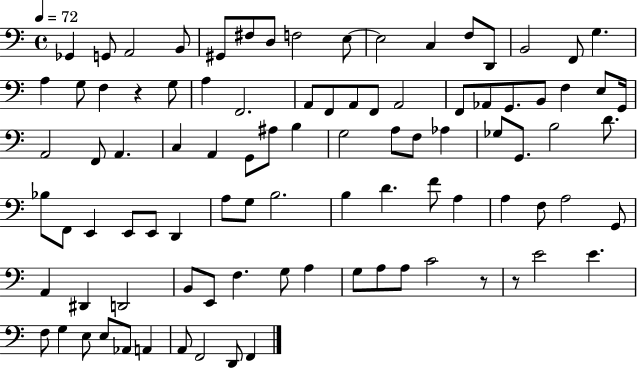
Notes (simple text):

Gb2/q G2/e A2/h B2/e G#2/e F#3/e D3/e F3/h E3/e E3/h C3/q F3/e D2/e B2/h F2/e G3/q. A3/q G3/e F3/q R/q G3/e A3/q F2/h. A2/e F2/e A2/e F2/e A2/h F2/e Ab2/e G2/e. B2/e F3/q E3/e G2/s A2/h F2/e A2/q. C3/q A2/q G2/e A#3/e B3/q G3/h A3/e F3/e Ab3/q Gb3/e G2/e. B3/h D4/e. Bb3/e F2/e E2/q E2/e E2/e D2/q A3/e G3/e B3/h. B3/q D4/q. F4/e A3/q A3/q F3/e A3/h G2/e A2/q D#2/q D2/h B2/e E2/e F3/q. G3/e A3/q G3/e A3/e A3/e C4/h R/e R/e E4/h E4/q. F3/e G3/q E3/e E3/e Ab2/e A2/q A2/e F2/h D2/e F2/q